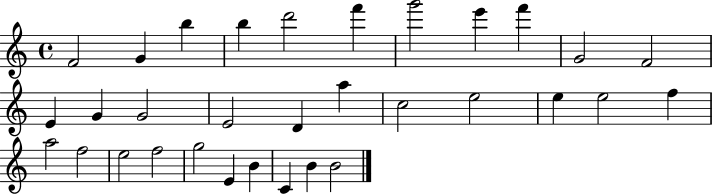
F4/h G4/q B5/q B5/q D6/h F6/q G6/h E6/q F6/q G4/h F4/h E4/q G4/q G4/h E4/h D4/q A5/q C5/h E5/h E5/q E5/h F5/q A5/h F5/h E5/h F5/h G5/h E4/q B4/q C4/q B4/q B4/h